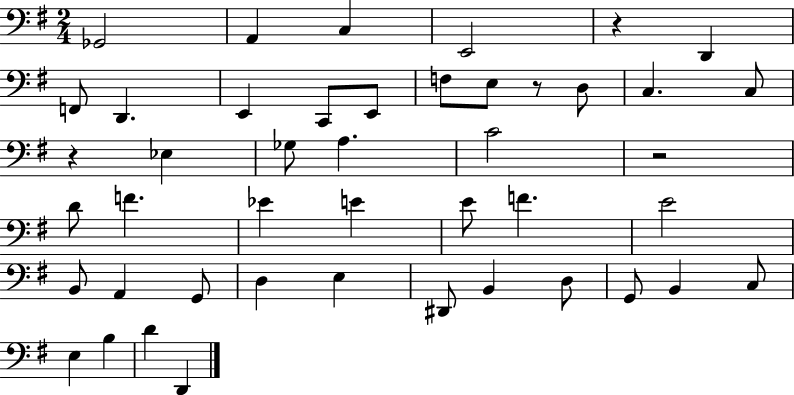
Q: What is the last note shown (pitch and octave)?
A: D2